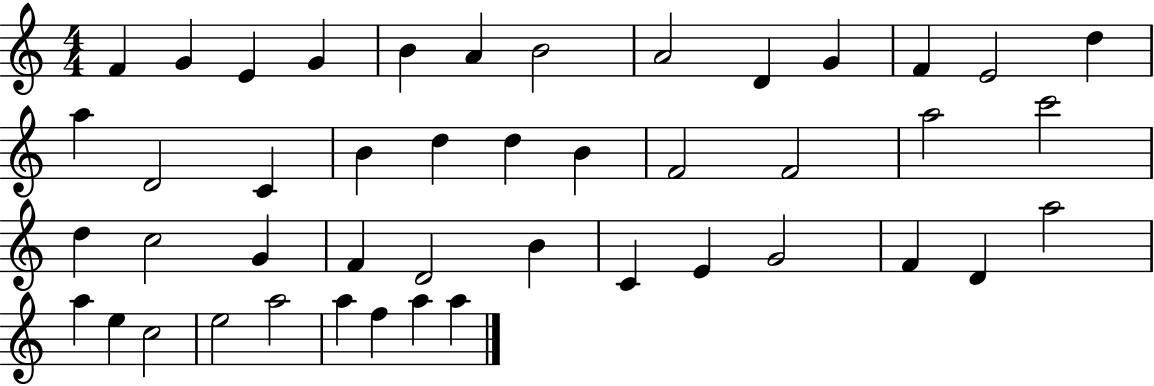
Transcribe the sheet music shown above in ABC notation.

X:1
T:
M:4/4
L:1/8
K:C
F2 G2 E2 G2 | B2 A2 B4 | A4 D2 G2 | F2 E4 d2 |
a2 D4 C2 | B2 d2 d2 B2 | F4 F4 | a4 c'4 |
d2 c4 G2 | F2 D4 B2 | C2 E2 G4 | F2 D2 a4 |
a2 e2 c4 | e4 a4 | a2 f2 a2 a2 |]